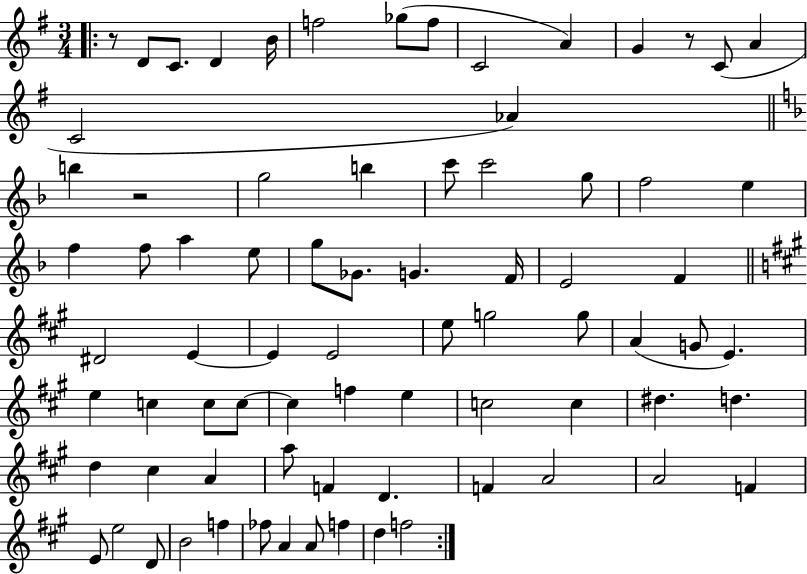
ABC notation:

X:1
T:
M:3/4
L:1/8
K:G
|: z D C3/2 D2 B/2 | =f4 (_g =f | C4 A2) | G2 z (C A2 |
C4 _A2) ||
K:F
=b2 z4 | g4 =b2 | c' c'4 g | f4 e2 |
f2 f a2 e | g _G3/2 =G3 F/2 | E4 F2 ||
K:A
^D4 E2- | E2 E4 | e =g4 =g | (A2 =G E3) |
e2 =c2 =c =c- | =c2 =f2 e2 | =c4 =c2 | ^d3 =d3 |
d2 c2 A2 | a =F2 D3 | =F2 A4 | A4 =F2 |
E e4 D | B4 =f2 | _f A2 A =f2 | d2 =f4 :|